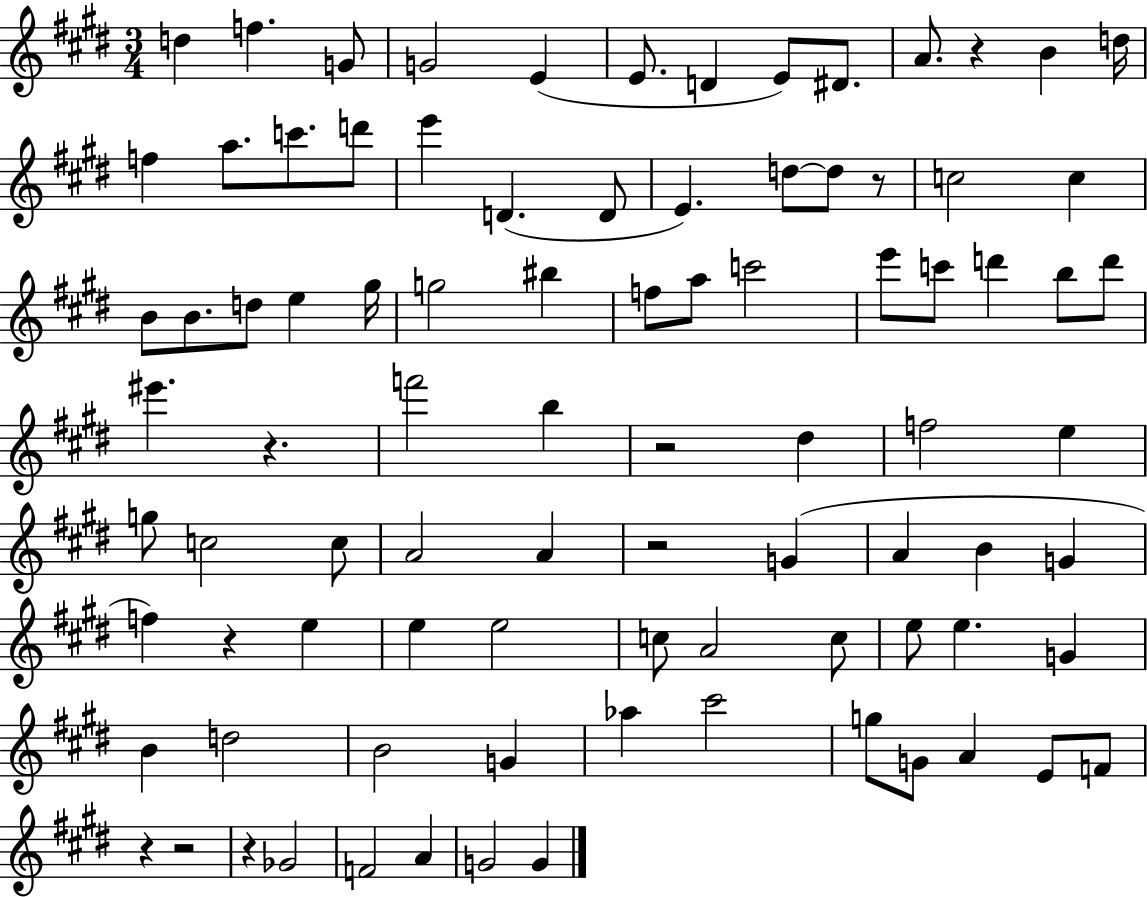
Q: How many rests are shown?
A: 9